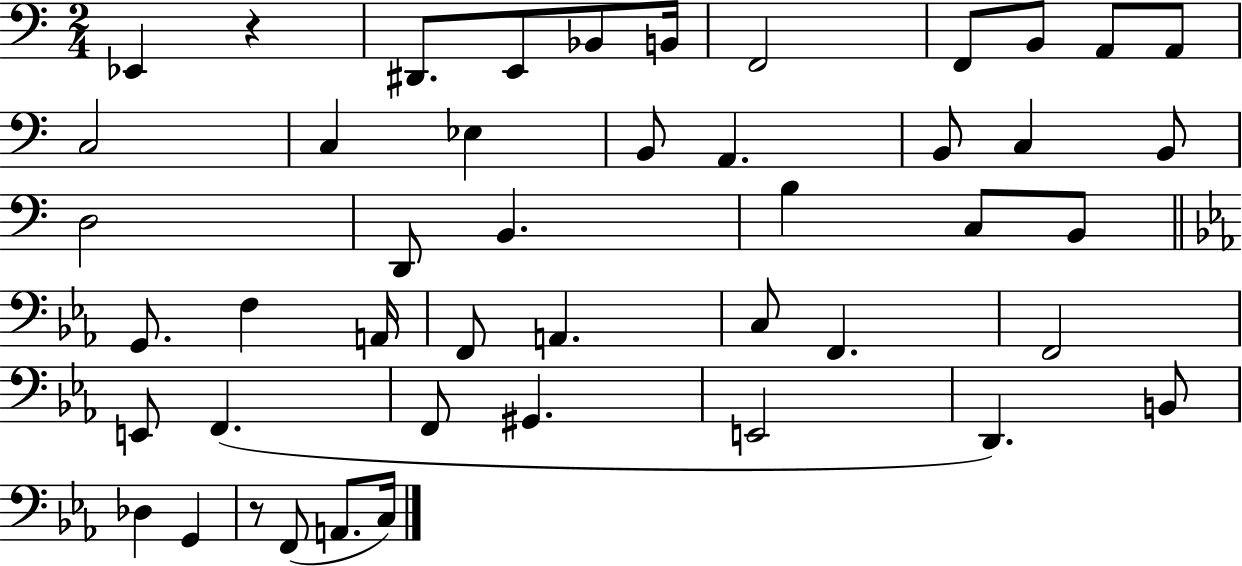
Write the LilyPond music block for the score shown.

{
  \clef bass
  \numericTimeSignature
  \time 2/4
  \key c \major
  ees,4 r4 | dis,8. e,8 bes,8 b,16 | f,2 | f,8 b,8 a,8 a,8 | \break c2 | c4 ees4 | b,8 a,4. | b,8 c4 b,8 | \break d2 | d,8 b,4. | b4 c8 b,8 | \bar "||" \break \key c \minor g,8. f4 a,16 | f,8 a,4. | c8 f,4. | f,2 | \break e,8 f,4.( | f,8 gis,4. | e,2 | d,4.) b,8 | \break des4 g,4 | r8 f,8( a,8. c16) | \bar "|."
}